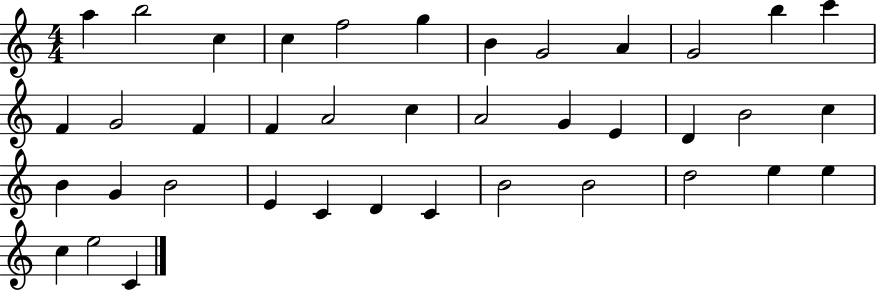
{
  \clef treble
  \numericTimeSignature
  \time 4/4
  \key c \major
  a''4 b''2 c''4 | c''4 f''2 g''4 | b'4 g'2 a'4 | g'2 b''4 c'''4 | \break f'4 g'2 f'4 | f'4 a'2 c''4 | a'2 g'4 e'4 | d'4 b'2 c''4 | \break b'4 g'4 b'2 | e'4 c'4 d'4 c'4 | b'2 b'2 | d''2 e''4 e''4 | \break c''4 e''2 c'4 | \bar "|."
}